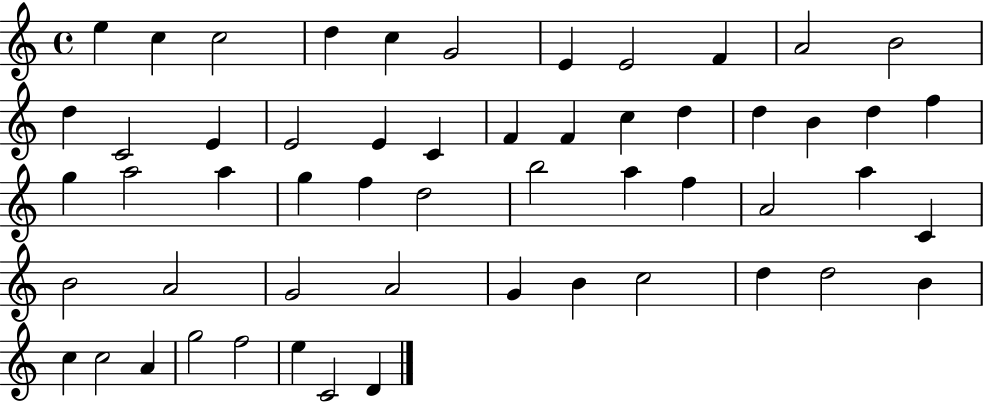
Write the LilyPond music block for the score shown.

{
  \clef treble
  \time 4/4
  \defaultTimeSignature
  \key c \major
  e''4 c''4 c''2 | d''4 c''4 g'2 | e'4 e'2 f'4 | a'2 b'2 | \break d''4 c'2 e'4 | e'2 e'4 c'4 | f'4 f'4 c''4 d''4 | d''4 b'4 d''4 f''4 | \break g''4 a''2 a''4 | g''4 f''4 d''2 | b''2 a''4 f''4 | a'2 a''4 c'4 | \break b'2 a'2 | g'2 a'2 | g'4 b'4 c''2 | d''4 d''2 b'4 | \break c''4 c''2 a'4 | g''2 f''2 | e''4 c'2 d'4 | \bar "|."
}